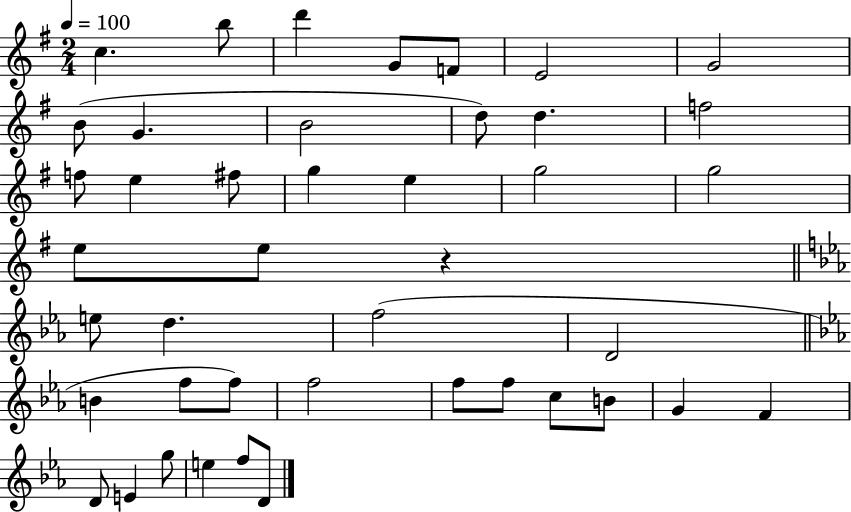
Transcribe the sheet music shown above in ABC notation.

X:1
T:
M:2/4
L:1/8
Q:1/4=100
K:G
c3 b | d'2 G =F | E4 | G4 |
(B G3 | B4 | d) d3 | =f4 |
=f e2 ^f | g2 e2 | g4 | g4 |
e e z2 ||
K:Cm
=e d3 | (f4 | D4 ||
K:Eb
=B2 f f) | f4 | f f c =B | G2 F2 |
D =E2 g | =e2 f D |]